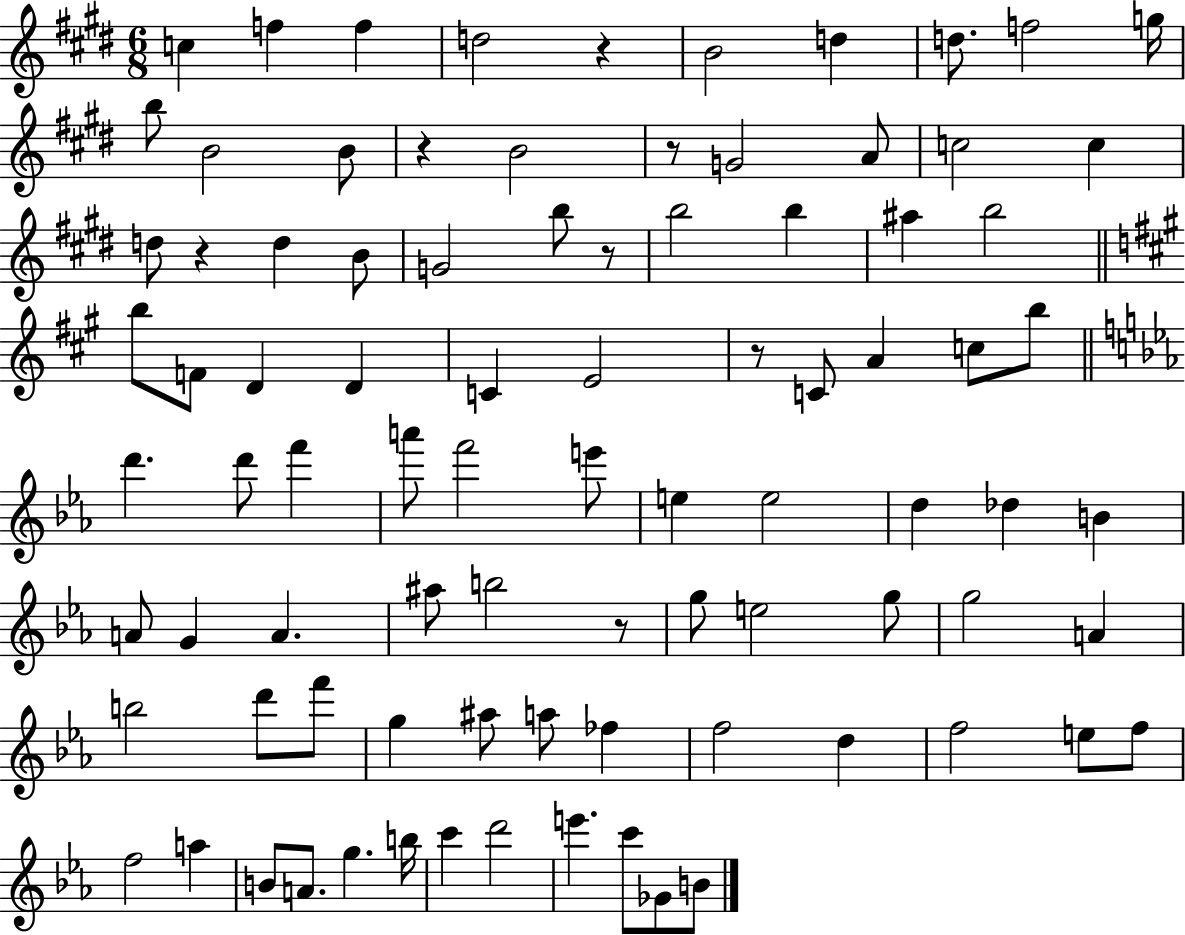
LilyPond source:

{
  \clef treble
  \numericTimeSignature
  \time 6/8
  \key e \major
  c''4 f''4 f''4 | d''2 r4 | b'2 d''4 | d''8. f''2 g''16 | \break b''8 b'2 b'8 | r4 b'2 | r8 g'2 a'8 | c''2 c''4 | \break d''8 r4 d''4 b'8 | g'2 b''8 r8 | b''2 b''4 | ais''4 b''2 | \break \bar "||" \break \key a \major b''8 f'8 d'4 d'4 | c'4 e'2 | r8 c'8 a'4 c''8 b''8 | \bar "||" \break \key c \minor d'''4. d'''8 f'''4 | a'''8 f'''2 e'''8 | e''4 e''2 | d''4 des''4 b'4 | \break a'8 g'4 a'4. | ais''8 b''2 r8 | g''8 e''2 g''8 | g''2 a'4 | \break b''2 d'''8 f'''8 | g''4 ais''8 a''8 fes''4 | f''2 d''4 | f''2 e''8 f''8 | \break f''2 a''4 | b'8 a'8. g''4. b''16 | c'''4 d'''2 | e'''4. c'''8 ges'8 b'8 | \break \bar "|."
}